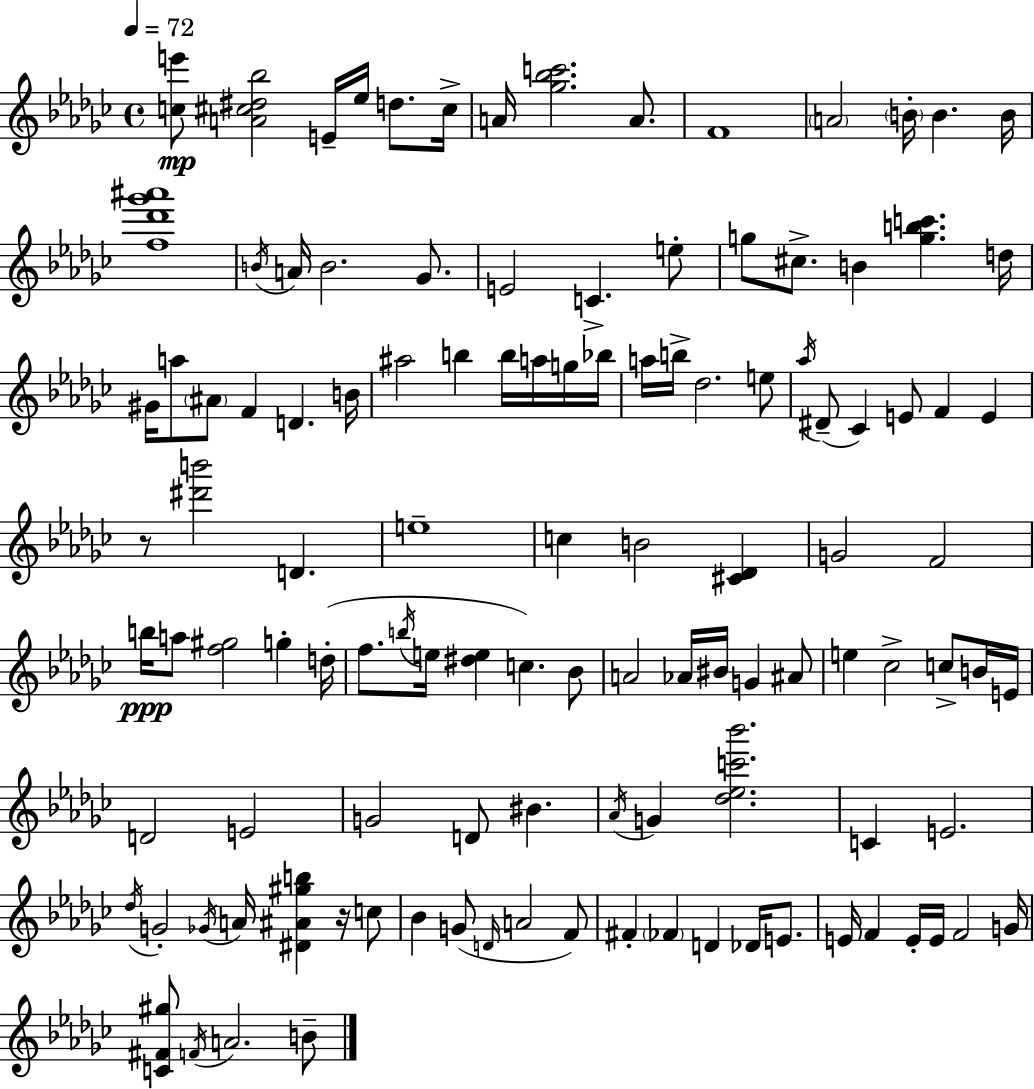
[C5,E6]/e [A4,C#5,D#5,Bb5]/h E4/s Eb5/s D5/e. C#5/s A4/s [Gb5,Bb5,C6]/h. A4/e. F4/w A4/h B4/s B4/q. B4/s [F5,Db6,Gb6,A#6]/w {B4/s} A4/s B4/h. Gb4/e. E4/h C4/q. E5/e G5/e C#5/e. B4/q [G5,B5,C6]/q. D5/s G#4/s A5/e A#4/e F4/q D4/q. B4/s A#5/h B5/q B5/s A5/s G5/s Bb5/s A5/s B5/s Db5/h. E5/e {Ab5/s} D#4/e Cb4/q E4/e F4/q E4/q R/e [D#6,B6]/h D4/q. E5/w C5/q B4/h [C#4,Db4]/q G4/h F4/h B5/s A5/e [F5,G#5]/h G5/q D5/s F5/e. {B5/s} E5/s [D#5,E5]/q C5/q. Bb4/e A4/h Ab4/s B#4/s G4/q A#4/e E5/q Cb5/h C5/e B4/s E4/s D4/h E4/h G4/h D4/e B#4/q. {Ab4/s} G4/q [Db5,Eb5,C6,Bb6]/h. C4/q E4/h. {Db5/s} G4/h {Gb4/s} A4/s [D#4,A#4,G#5,B5]/q R/s C5/e Bb4/q G4/e {D4/s} A4/h F4/e F#4/q Fb4/q D4/q Db4/s E4/e. E4/s F4/q E4/s E4/s F4/h G4/s [C4,F#4,G#5]/e {F4/s} A4/h. B4/e